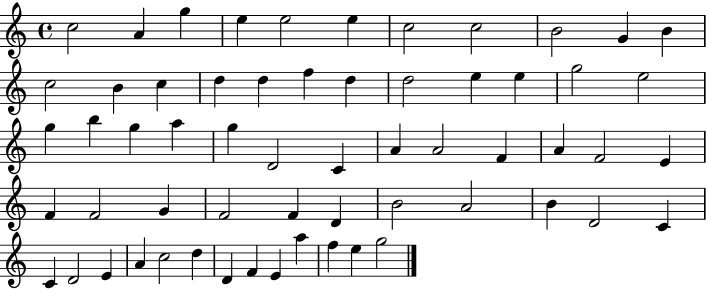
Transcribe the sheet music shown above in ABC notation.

X:1
T:
M:C
L:1/8
K:C
c4 A2 g2 | e2 e4 e2 | c4 c4 | B4 G2 B2 |
c4 B2 c2 | d2 d2 f2 d2 | d4 e2 e2 | g4 e4 |
g2 b2 g2 a2 | g2 D4 C2 | A2 A4 F2 | A2 F4 E2 |
F2 F4 G2 | F4 F2 D2 | B4 A4 | B2 D4 C2 |
C2 D4 E2 | A2 c4 d2 | D2 F2 E2 a2 | f2 e2 g4 |]